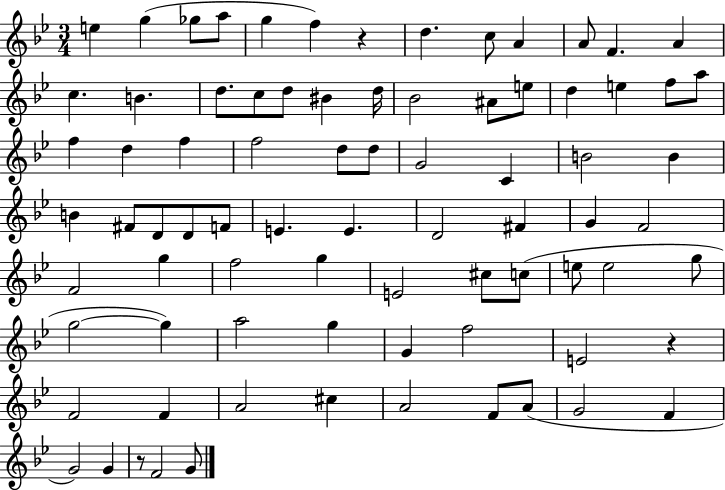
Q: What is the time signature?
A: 3/4